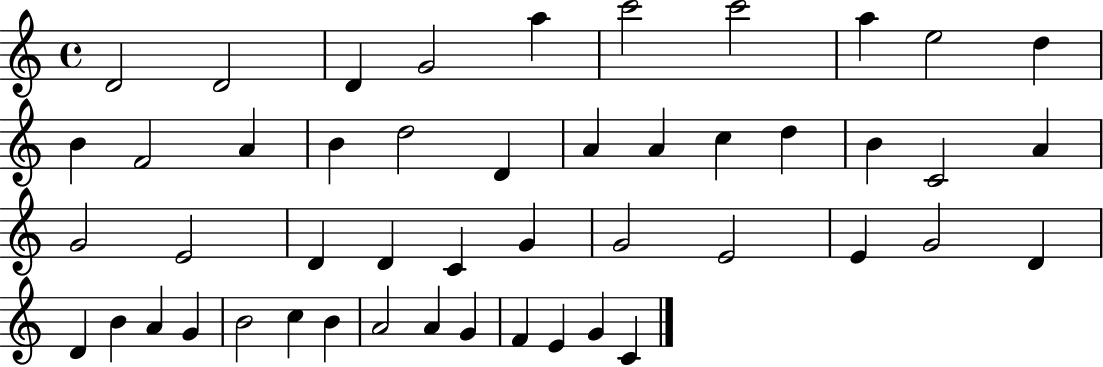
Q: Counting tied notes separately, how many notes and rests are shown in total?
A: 48